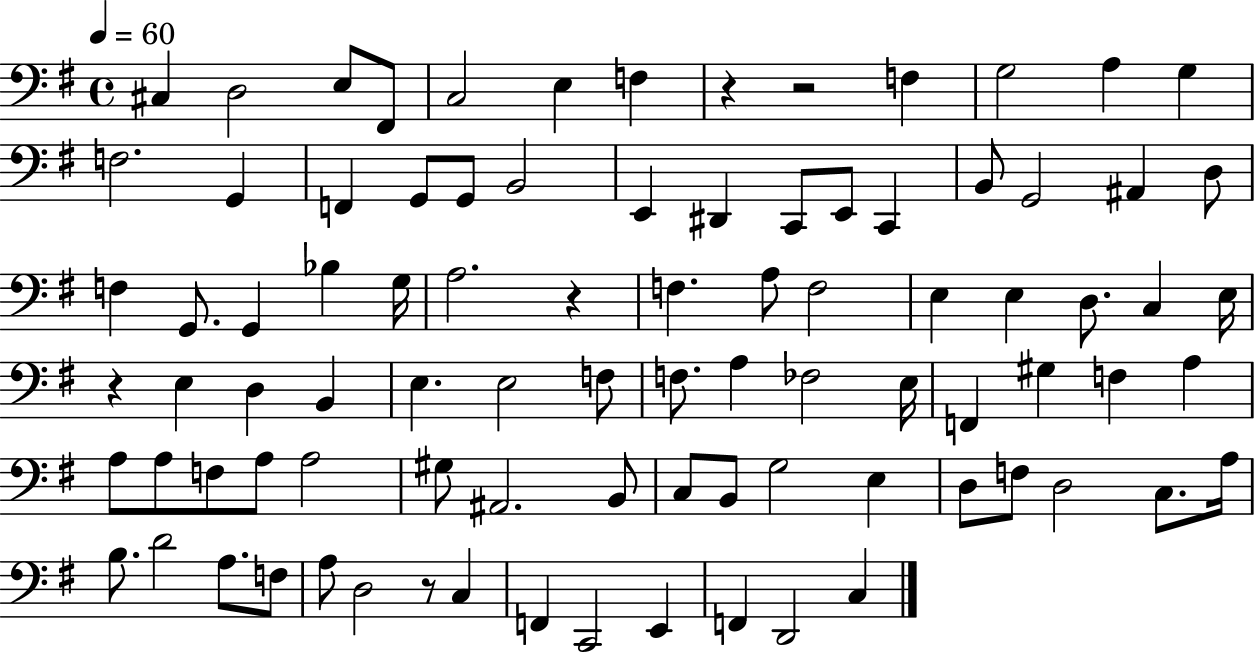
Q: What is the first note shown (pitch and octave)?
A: C#3